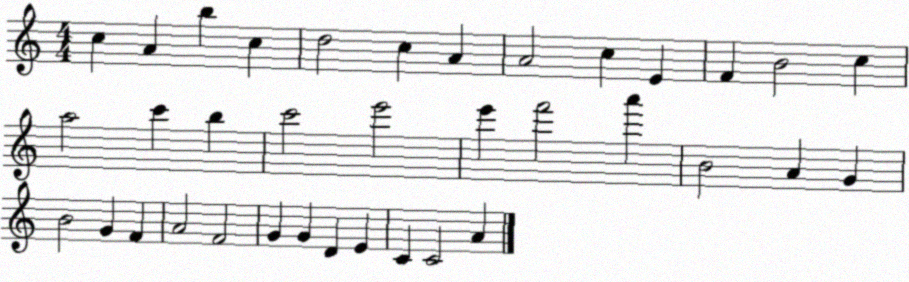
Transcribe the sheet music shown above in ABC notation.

X:1
T:
M:4/4
L:1/8
K:C
c2 A2 b2 c2 | d4 c2 A2 | A4 c2 E2 | F2 B4 c2 |
a4 c'2 b2 | c'4 e'4 | e'2 f'4 a'2 | B4 A2 G2 |
B4 G2 F2 | A4 F4 | G2 G2 D2 E2 | C2 C4 A2 |]